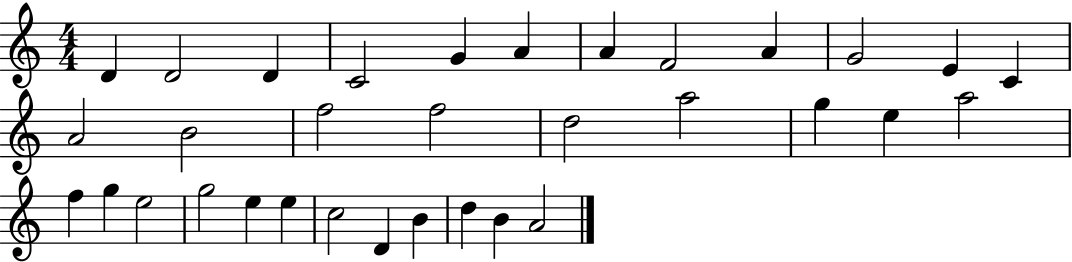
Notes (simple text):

D4/q D4/h D4/q C4/h G4/q A4/q A4/q F4/h A4/q G4/h E4/q C4/q A4/h B4/h F5/h F5/h D5/h A5/h G5/q E5/q A5/h F5/q G5/q E5/h G5/h E5/q E5/q C5/h D4/q B4/q D5/q B4/q A4/h